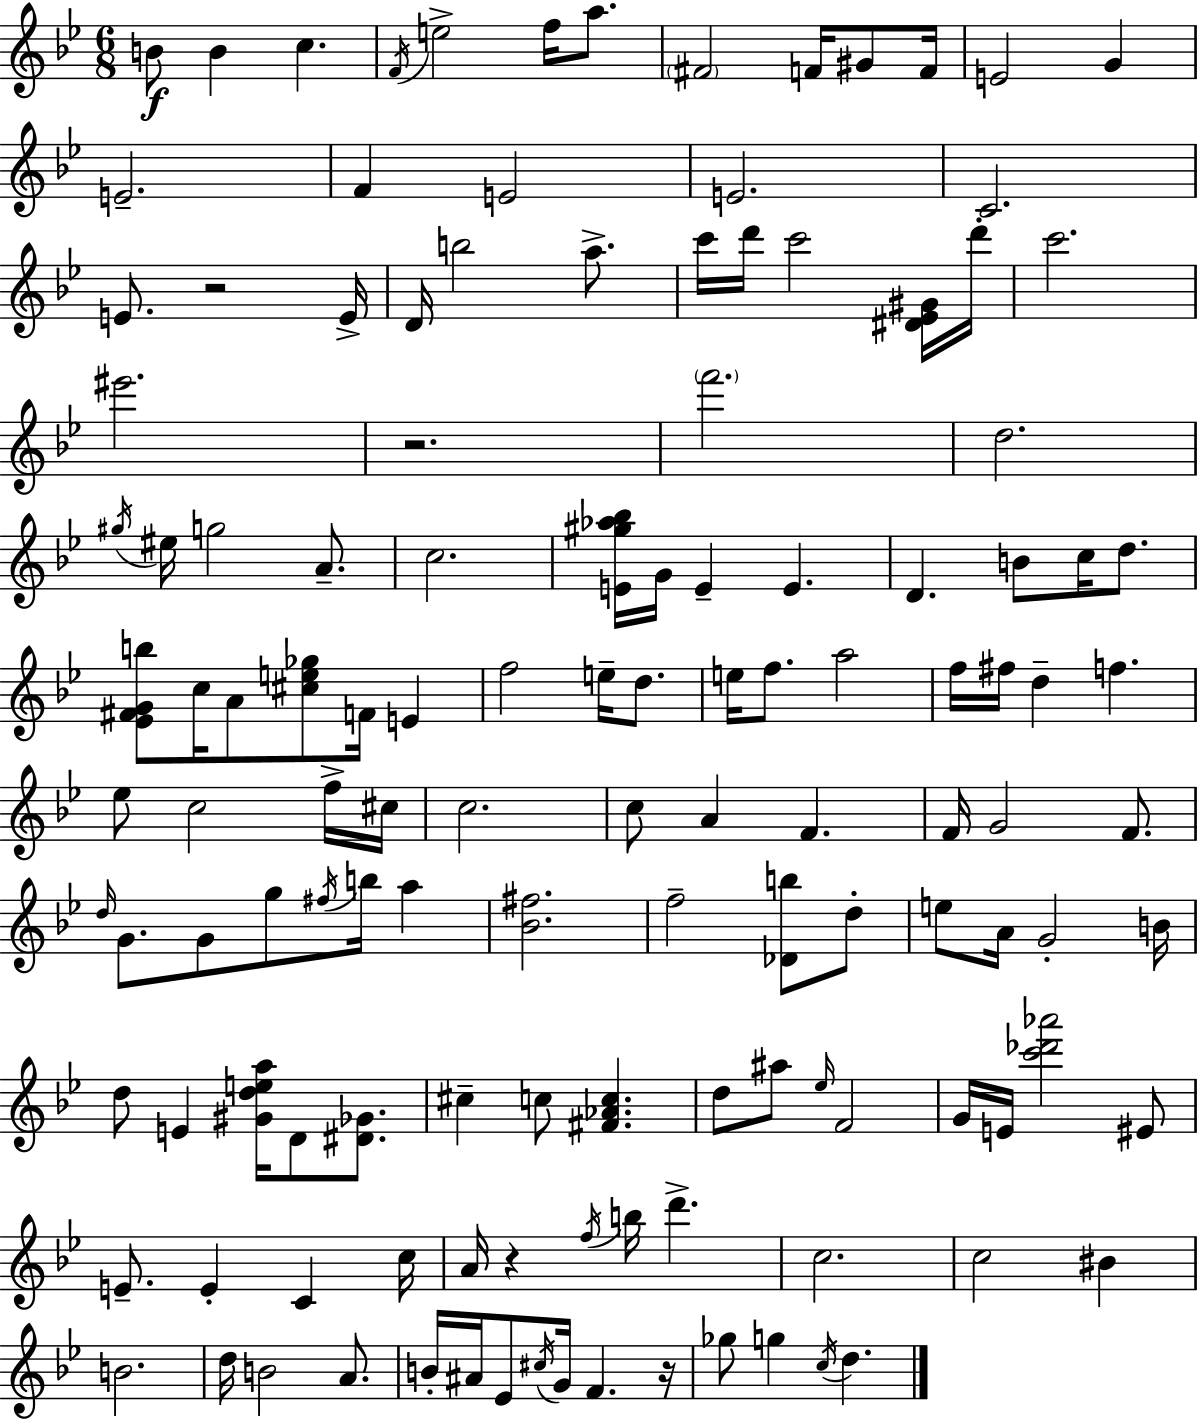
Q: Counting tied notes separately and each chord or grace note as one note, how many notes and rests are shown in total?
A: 132